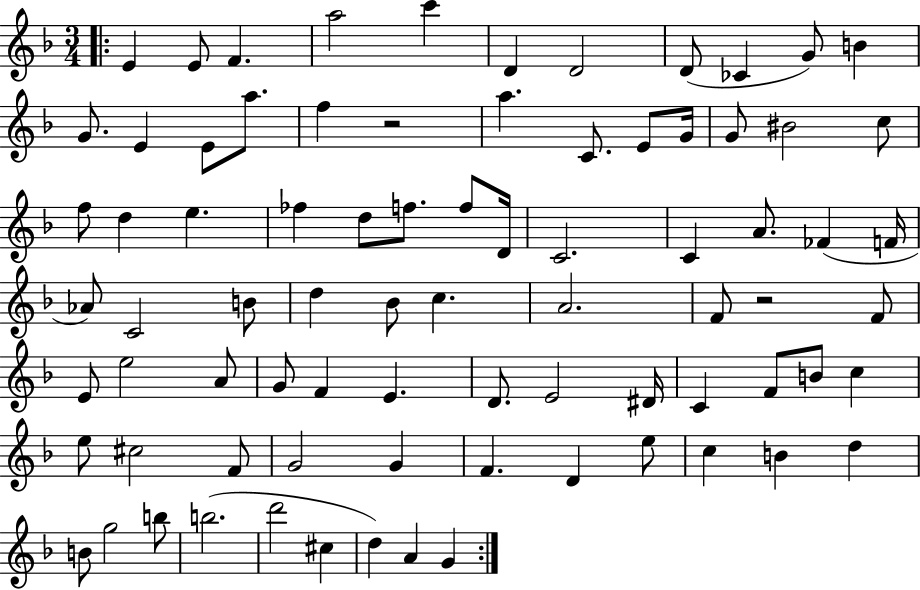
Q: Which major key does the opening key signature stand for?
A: F major